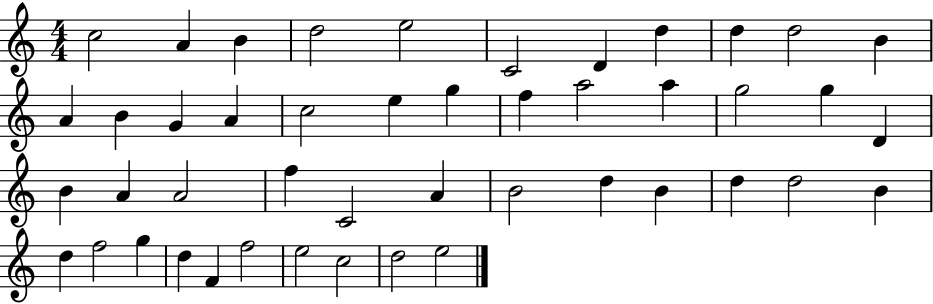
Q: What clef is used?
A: treble